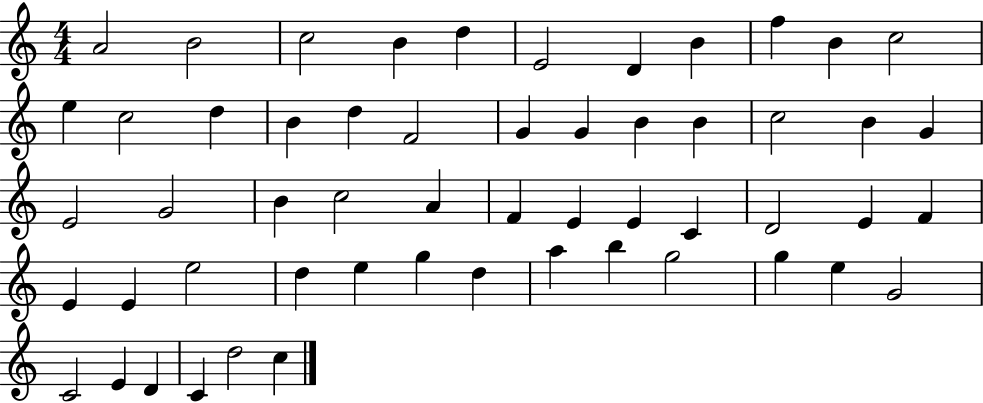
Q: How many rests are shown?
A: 0